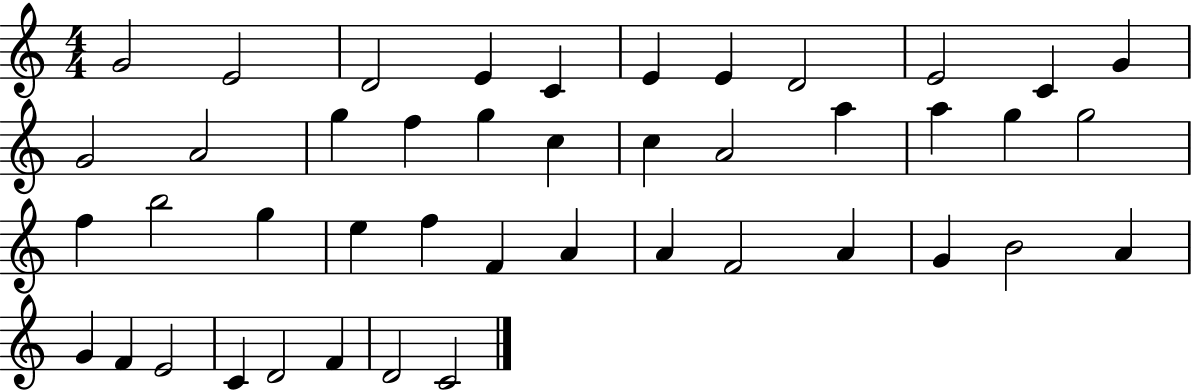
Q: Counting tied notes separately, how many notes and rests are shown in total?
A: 44